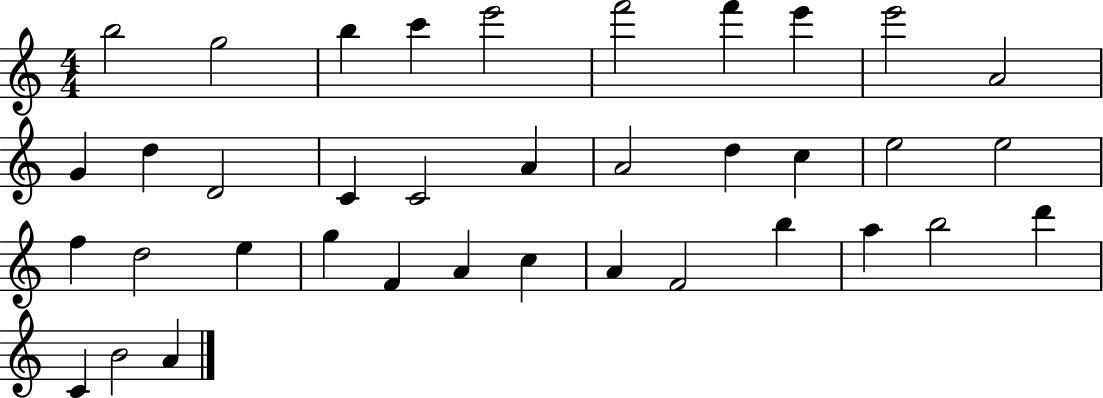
{
  \clef treble
  \numericTimeSignature
  \time 4/4
  \key c \major
  b''2 g''2 | b''4 c'''4 e'''2 | f'''2 f'''4 e'''4 | e'''2 a'2 | \break g'4 d''4 d'2 | c'4 c'2 a'4 | a'2 d''4 c''4 | e''2 e''2 | \break f''4 d''2 e''4 | g''4 f'4 a'4 c''4 | a'4 f'2 b''4 | a''4 b''2 d'''4 | \break c'4 b'2 a'4 | \bar "|."
}